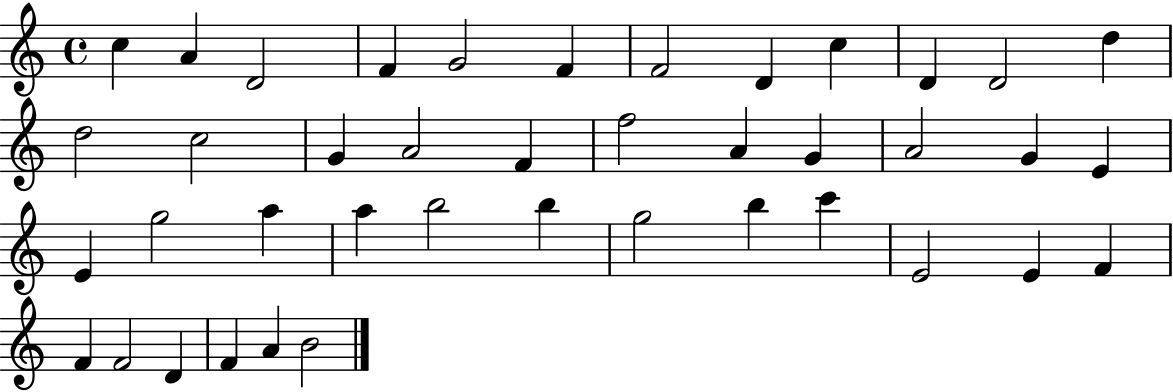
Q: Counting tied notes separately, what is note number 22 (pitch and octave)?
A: G4